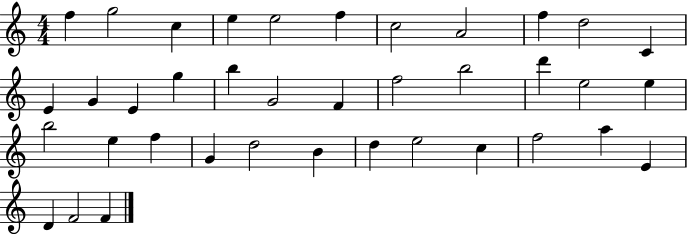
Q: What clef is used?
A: treble